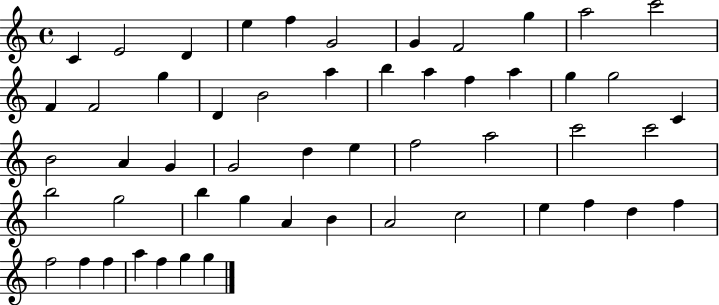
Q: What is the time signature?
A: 4/4